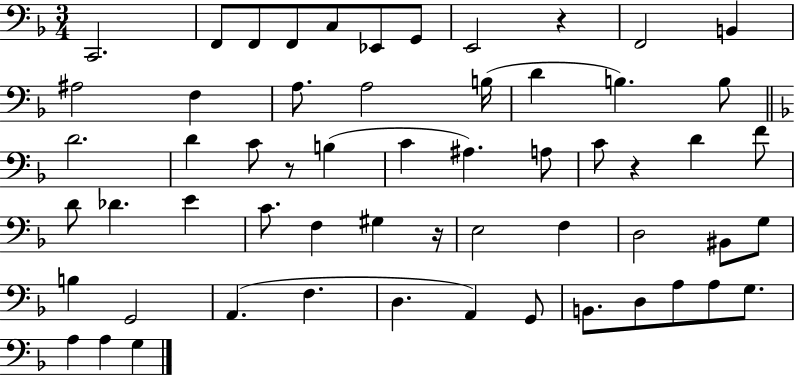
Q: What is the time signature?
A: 3/4